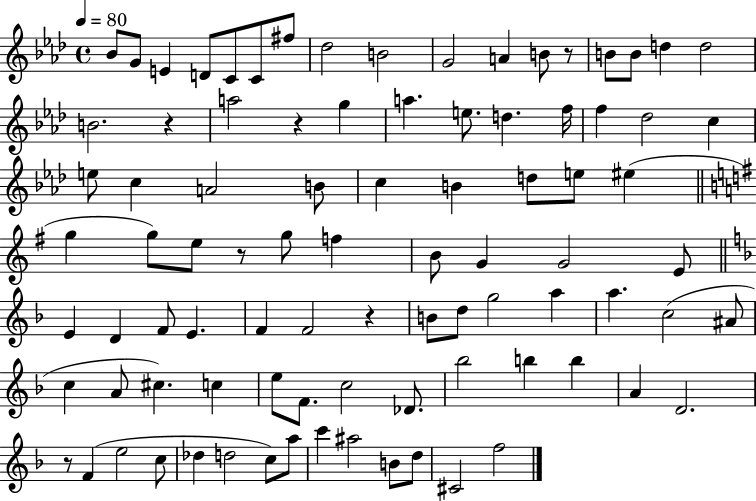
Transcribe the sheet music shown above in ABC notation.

X:1
T:
M:C
L:1/8
Q:1/4=80
K:Ab
B G =E2 =D C C ^f | d4 =B4 | G4 =A2 =B z | =B =B =d2 =d4 |
=B6 z2 | =a4 z2 g2 | =a3 =e3/2 =d3 f/2 | f2 d4 c2 |
=e c2 =A4 =B | c2 =B2 =d =e (^e2 ||
K:Em
g2 g) e z g =f2 | B G2 G4 E ||
K:F
E2 D2 F E3 | F2 F4 z2 | =B d g4 a2 | a3 (c4 ^A |
c2 A ^c3) =c2 | e F3/2 c4 _D3/2 | b4 =b2 =b2 | A2 D6 |
z (F2 e4 c | _d2 =d4 c) a | c'2 ^a4 =B d | ^C4 f4 |]